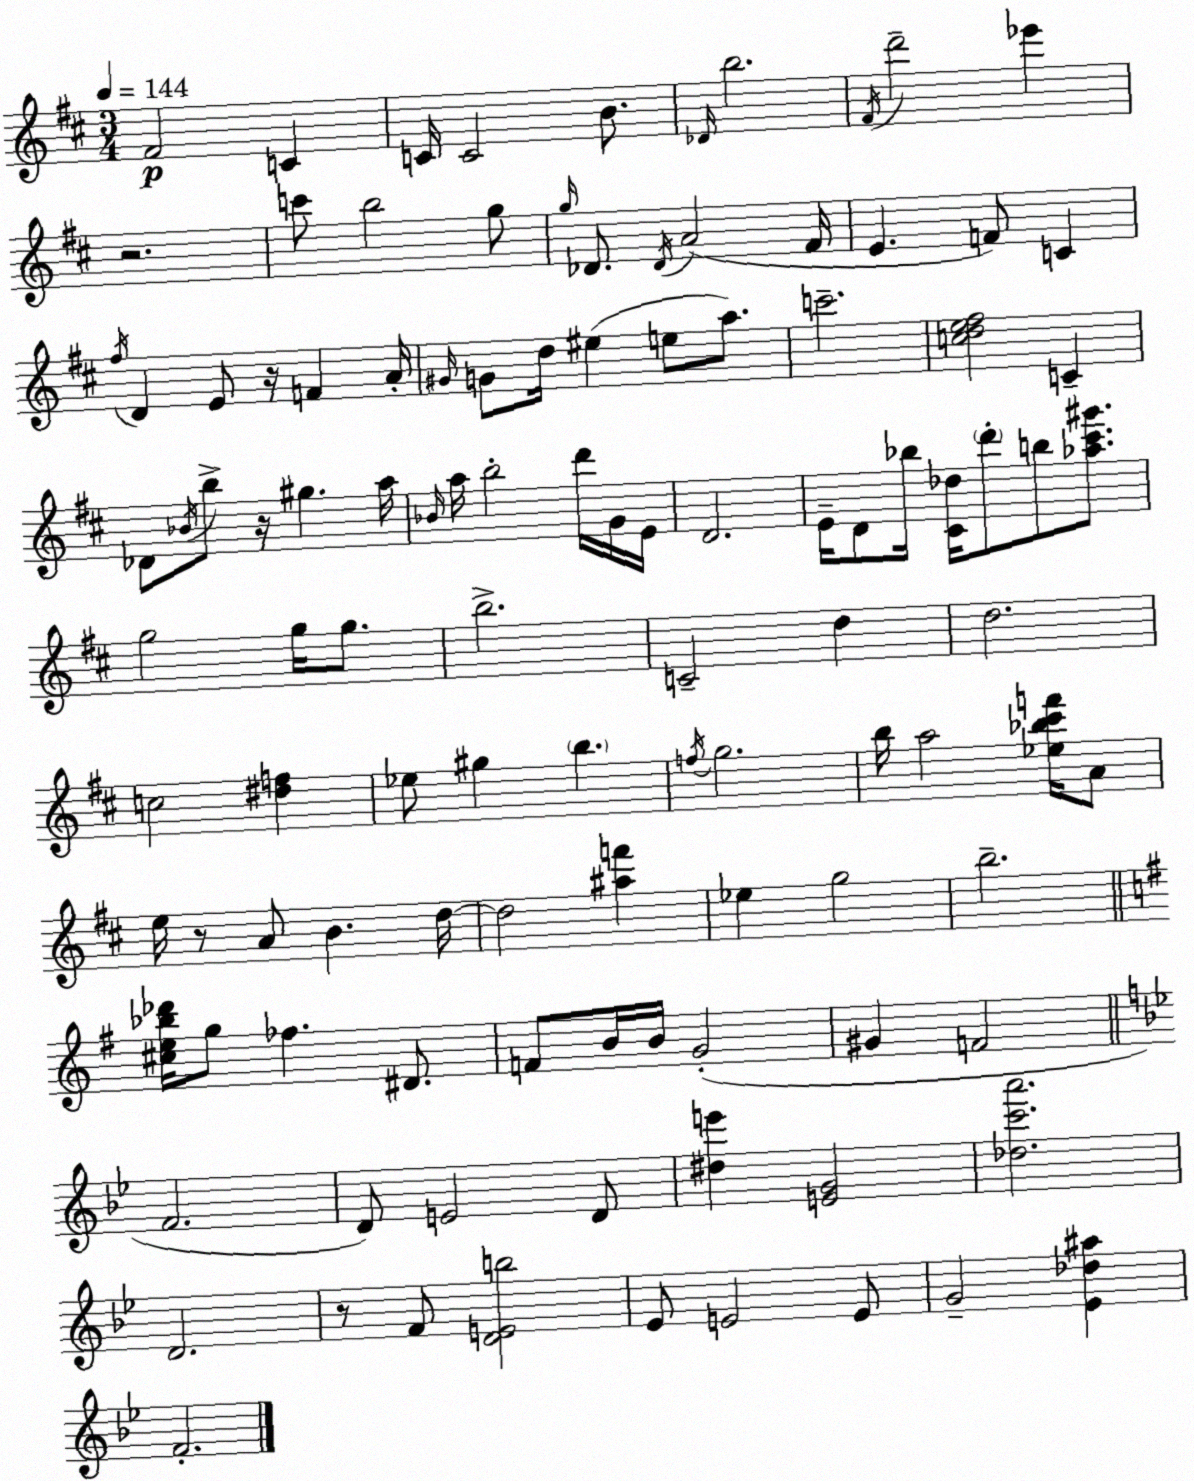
X:1
T:
M:3/4
L:1/8
Q:1/4=144
K:D
!p!F4 =C2 | =C/2 =C4 B3/2 | {_D/2} b6 | {/F/2} !tenuto!d'4 _e'2 |
z6 | =c' b4 g | {g/2} _D3/2 {/_D/2} (A4 F/2 | E3 =F) =C2 |
{/f/2} D2 E z/2 =F2 .A/2 | {^G/2} =G d/2 (^e2 =e a3/2) | !tenuto!=c'6 | [=cdef]4 !tenuto!=C2 |
_D {/_B/2} !accent!=b z/2 ^g3 a/2 | {_B/2} a/2 .=b4 d'/2 G/2 E/2 | D6 | !tenuto!E/2 D _b/2 [C_d]/2 .=d' =b [_ac'^g']3/2 |
g4 g/2 g3/2 | !accent!b6 | !tenuto!=C4 d2 | d6 |
=c4 [^d=f]2 | _e ^g2 b3 | {/=f/2} g6 | b/2 a4 [_e_bc'=f']/2 A |
e/2 z A B3 d/2- | d4 [^a=f']2 | _e2 g4 | !tenuto!b6 ||
K:G
[^ce_b_d']/2 g _f3 ^D3/2 | =F B/2 B/2 (.G4 | ^G2 =F4 ||
K:Bb
F6 | D) =E4 D | [^d=e']2 [=EG]4 | [_dc'a']6 |
D6 | z F [D=E=b]4 | E =E4 =E | !tenuto!G4 [E_d^a]2 |
.F6 |]